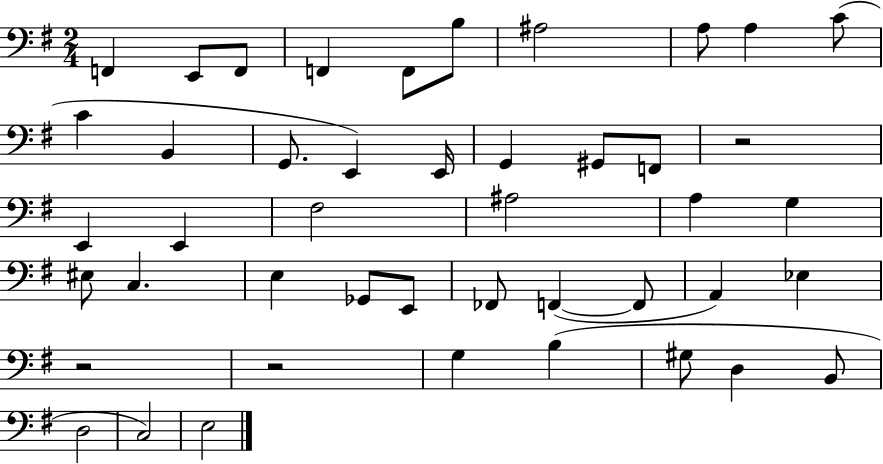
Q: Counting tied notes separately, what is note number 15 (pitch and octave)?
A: E2